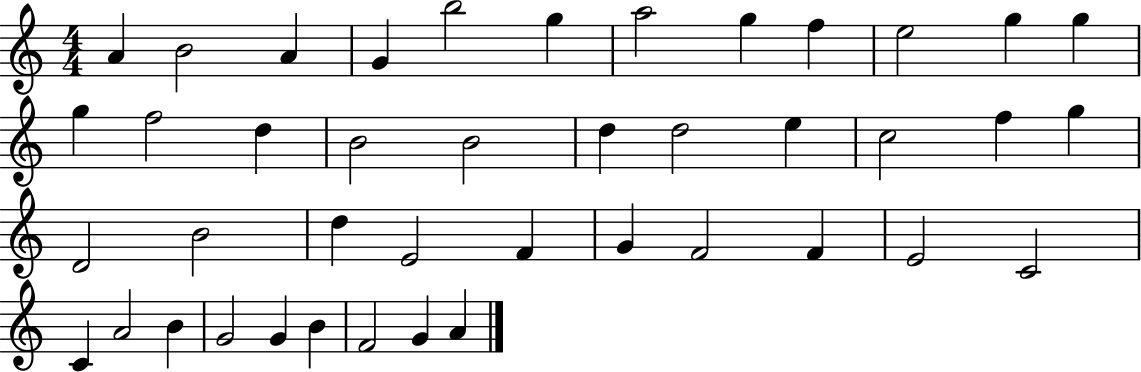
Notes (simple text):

A4/q B4/h A4/q G4/q B5/h G5/q A5/h G5/q F5/q E5/h G5/q G5/q G5/q F5/h D5/q B4/h B4/h D5/q D5/h E5/q C5/h F5/q G5/q D4/h B4/h D5/q E4/h F4/q G4/q F4/h F4/q E4/h C4/h C4/q A4/h B4/q G4/h G4/q B4/q F4/h G4/q A4/q